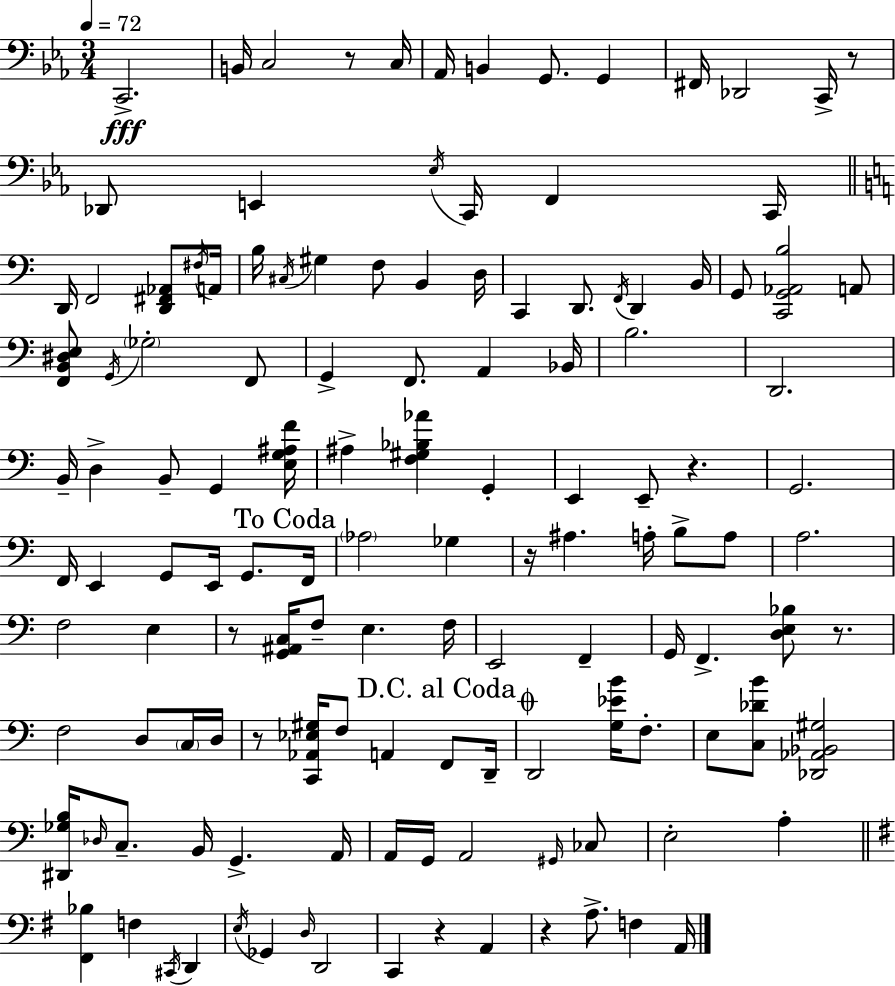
X:1
T:
M:3/4
L:1/8
Q:1/4=72
K:Cm clef=bass
!fff!!accent!C,,6 | =B,,/2 C,4 z C,/2 | A,,/2 =B,,2 G,,3/2 G,,2 | ^F,,/2 _D,,4 !accent!C,,/2 z |
_D,, =E,,2 {/_E,/2} C,,/2 F,,2 C,,/2 ||
K:C clef=bass
D,,/2 F,,4 [D,,^F,,_A,,] {/^F,/2} =A,,/2 | B,/2 {/^C,/2} ^G,2 F, B,,2 D,/2 | C,,2 D,,3/2 {/F,,/2} D,,2 B,,/2 | G,, [C,,G,,_A,,B,]4 =A,, |
[F,,B,,^D,E,] {/G,,/2} ._G,4 F,, | !accent!G,,2 F,,3/2 A,,2 _B,,/2 | B,6 | D,,6 |
!tenuto!B,,/2 !accent!D,2 !tenuto!B,, G,,2 [E,G,^A,F]/2 | !accent!^A,2 [F,^G,_B,_A]2 .=G,,2 | E,,2 !tenuto!E,, z3 | G,,6 |
F,,/2 E,,2 G,, E,,/2 G,,3/2 F,,/2 "^To Coda"| _A,4 _G,2 | z/2 ^A,3 .=A,/2 !accent!B, =A, | A,6 |
F,4 E,2 | z [G,,^A,,C,]/2 !tenuto!F, E,3 F,/2 | E,,4 !tenuto!F,,2 | G,,/2 !accent!F,,3 [D,E,_B,] z3/2 |
F,4 D, C,/2 D,/2 | z [C,,_A,,_E,^G,]/2 F, =A,,2 F,, !tenuto!D,,/2 "^D.C. al Coda"| !coda!D,,4 [G,_EB]/2 .F,3/2 | E, [C,_DB] [_D,,_A,,_B,,^G,]4 |
[^D,,_G,B,]/2 {_D,/2} !tenuto!C,3/2 B,,/2 !accent!=G,,3 A,,/2 | A,,/2 G,,/2 A,,4 {^G,,/2} _C, | .E,4 .A,2 ||
K:G clef=bass
[F,,_B,]2 =F,2 {/^C,,/2} D,,2 | {/E,/2} _G,,2 {D,/2} D,,4 | C,,2 z2 A,,2 | z2 !accent!A,3/2 =F,2 A,,/2 |]